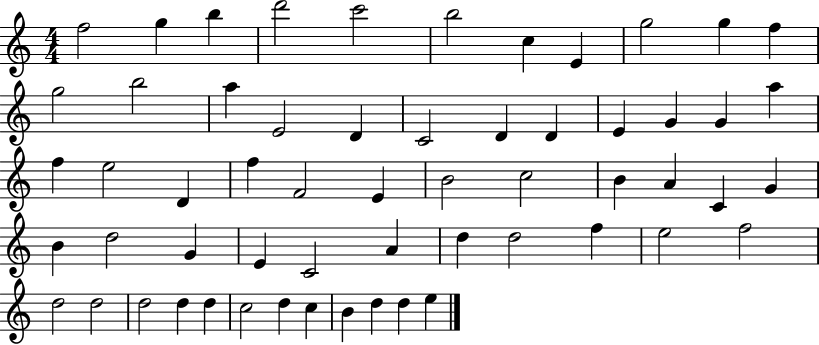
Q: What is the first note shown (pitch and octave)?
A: F5